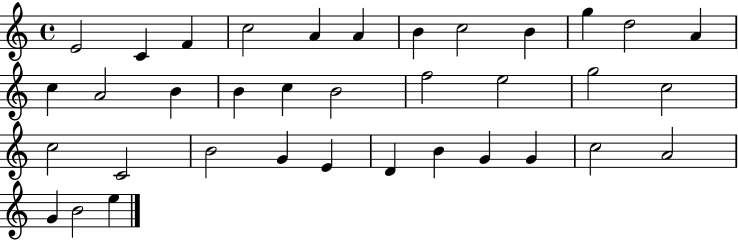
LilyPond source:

{
  \clef treble
  \time 4/4
  \defaultTimeSignature
  \key c \major
  e'2 c'4 f'4 | c''2 a'4 a'4 | b'4 c''2 b'4 | g''4 d''2 a'4 | \break c''4 a'2 b'4 | b'4 c''4 b'2 | f''2 e''2 | g''2 c''2 | \break c''2 c'2 | b'2 g'4 e'4 | d'4 b'4 g'4 g'4 | c''2 a'2 | \break g'4 b'2 e''4 | \bar "|."
}